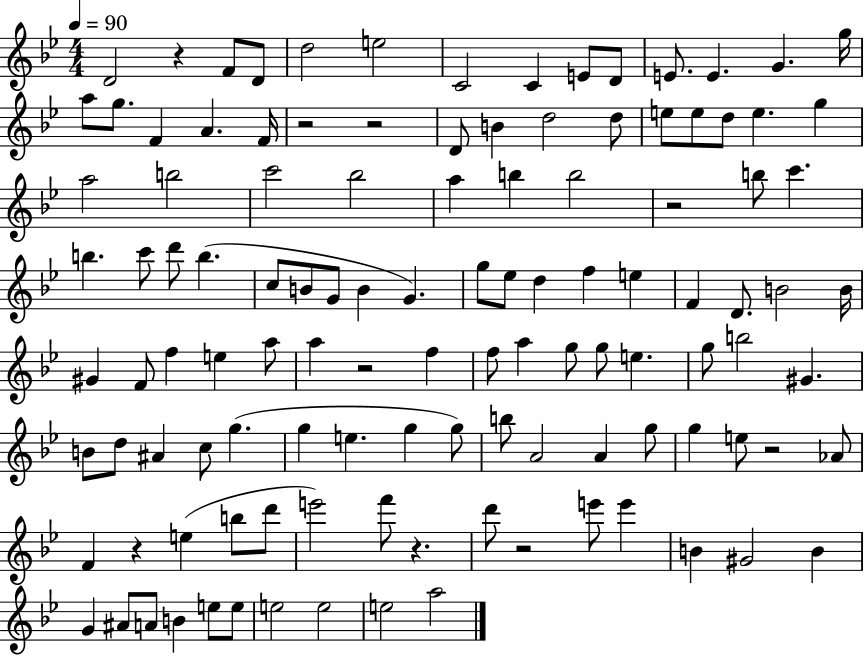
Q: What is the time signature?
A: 4/4